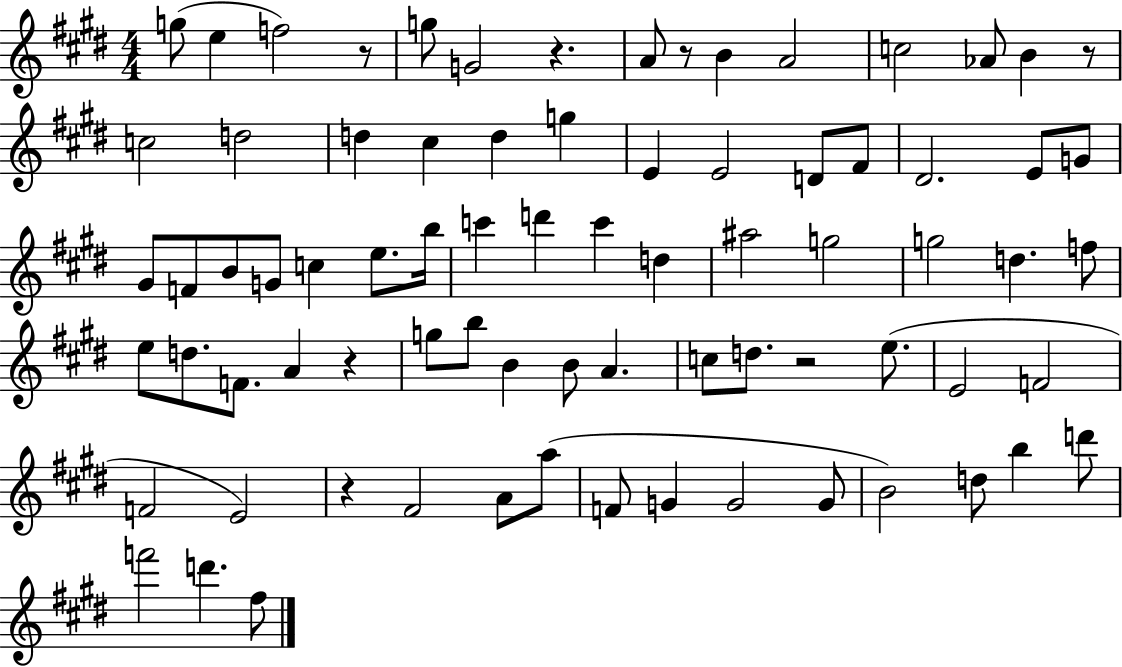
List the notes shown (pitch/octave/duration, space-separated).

G5/e E5/q F5/h R/e G5/e G4/h R/q. A4/e R/e B4/q A4/h C5/h Ab4/e B4/q R/e C5/h D5/h D5/q C#5/q D5/q G5/q E4/q E4/h D4/e F#4/e D#4/h. E4/e G4/e G#4/e F4/e B4/e G4/e C5/q E5/e. B5/s C6/q D6/q C6/q D5/q A#5/h G5/h G5/h D5/q. F5/e E5/e D5/e. F4/e. A4/q R/q G5/e B5/e B4/q B4/e A4/q. C5/e D5/e. R/h E5/e. E4/h F4/h F4/h E4/h R/q F#4/h A4/e A5/e F4/e G4/q G4/h G4/e B4/h D5/e B5/q D6/e F6/h D6/q. F#5/e